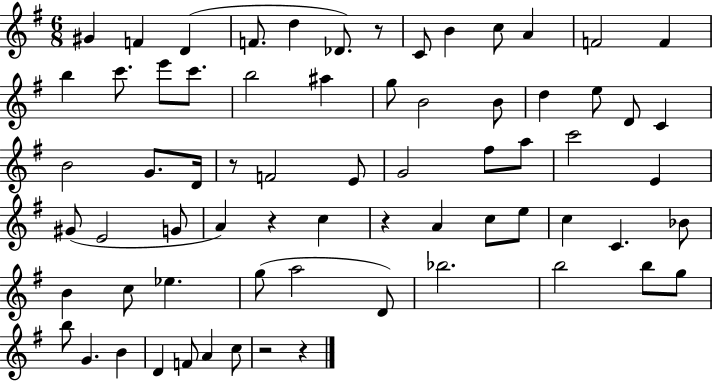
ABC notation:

X:1
T:
M:6/8
L:1/8
K:G
^G2 =F2 (D2 | =F3/2 d2 _D3/2) z | C B2 c A2 | =F4 =F2 |
b2 c'3/2 e' c'3/2 | b4 ^a2 | g B4 B | d2 e D C2 |
B4 G3/2 D/2 | z =F4 E | G4 f a | c'4 E2 |
(^G E4 =G | A2) z2 c2 | z2 A2 c e | c2 C3 _B |
B2 c _e3 | (g a4 D) | _b6 | b4 b g |
b G3 B2 | D2 =F A2 c | z4 z2 |]